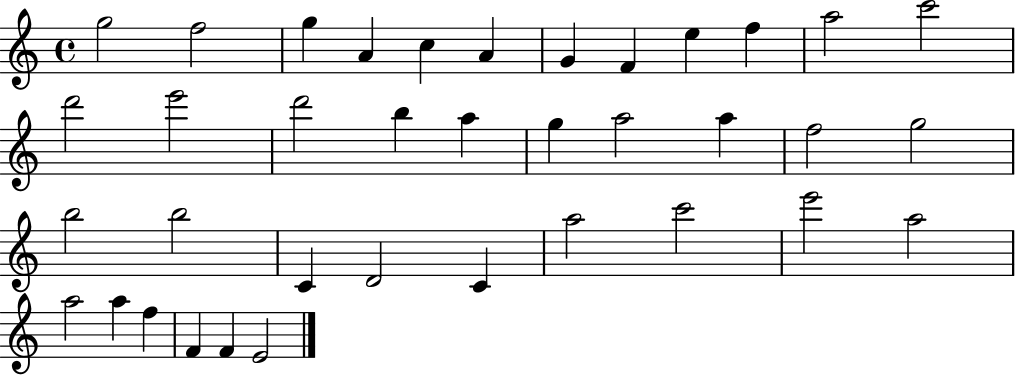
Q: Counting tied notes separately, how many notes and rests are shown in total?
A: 37